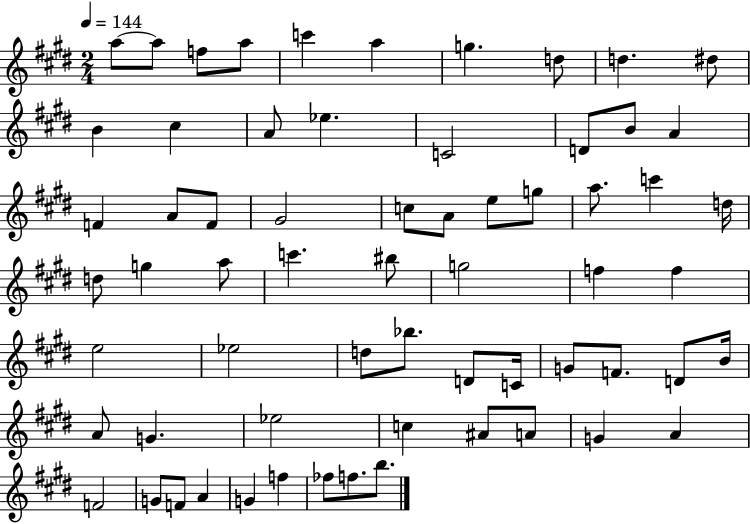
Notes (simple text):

A5/e A5/e F5/e A5/e C6/q A5/q G5/q. D5/e D5/q. D#5/e B4/q C#5/q A4/e Eb5/q. C4/h D4/e B4/e A4/q F4/q A4/e F4/e G#4/h C5/e A4/e E5/e G5/e A5/e. C6/q D5/s D5/e G5/q A5/e C6/q. B#5/e G5/h F5/q F5/q E5/h Eb5/h D5/e Bb5/e. D4/e C4/s G4/e F4/e. D4/e B4/s A4/e G4/q. Eb5/h C5/q A#4/e A4/e G4/q A4/q F4/h G4/e F4/e A4/q G4/q F5/q Fb5/e F5/e. B5/e.